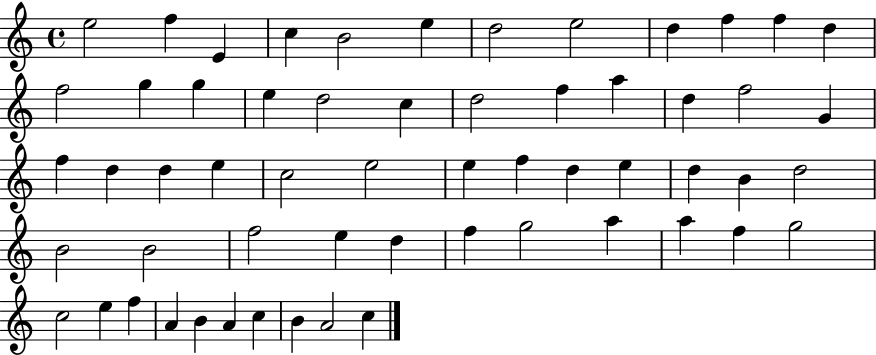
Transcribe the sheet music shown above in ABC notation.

X:1
T:
M:C
L:1/8
K:C
e4 f2 E2 | c2 B4 e2 | d4 e4 | d2 f2 f2 d2 |
f4 g2 g2 | e2 d4 c2 | d4 f2 a2 | d2 f4 G2 |
f2 d2 d2 e2 | c4 e4 | e2 f2 d2 e2 | d2 B2 d4 |
B4 B4 | f4 e2 d2 | f2 g4 a2 | a2 f2 g4 |
c4 e2 f2 | A2 B2 A2 c2 | B2 A4 c2 |]